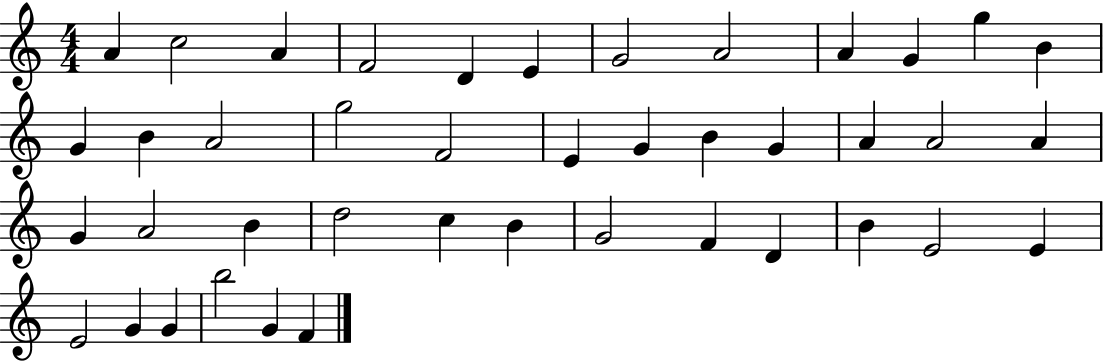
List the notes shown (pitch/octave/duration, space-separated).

A4/q C5/h A4/q F4/h D4/q E4/q G4/h A4/h A4/q G4/q G5/q B4/q G4/q B4/q A4/h G5/h F4/h E4/q G4/q B4/q G4/q A4/q A4/h A4/q G4/q A4/h B4/q D5/h C5/q B4/q G4/h F4/q D4/q B4/q E4/h E4/q E4/h G4/q G4/q B5/h G4/q F4/q